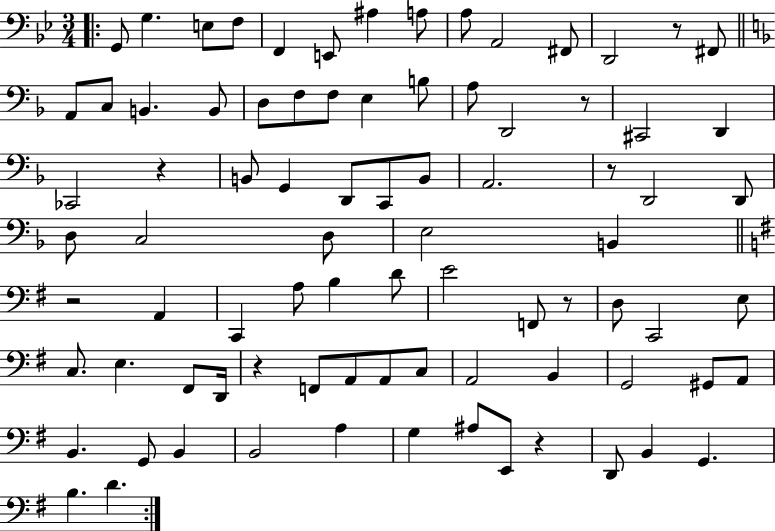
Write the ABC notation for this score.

X:1
T:
M:3/4
L:1/8
K:Bb clef=bass
|: G,, G,3 =E, F, | F,,2 =E,, ^A,2 =A, | A, A,,4 ^F,, | D,,4 z ^F,, ||
K:F clef=bass
A,, C, =B,,3 =B,, | D, F, F, E,2 =B, | A, D,,4 z | ^C,,4 D,,2 |
_C,,4 z2 | =B,, G,,2 D,, C,, =B,, | A,,6 | z D,,4 D,, |
D, C,4 D, | E,4 =B,,2 ||
K:G clef=bass
z4 A,,2 | C,,2 A, B,2 D | E4 =F,, z | D, C,,4 E, |
C,3/2 E,3 F,, D,,/2 | z2 =F,, A,, A,, C, | A,,4 B,,2 | G,,4 ^G,, A,, |
B,,3 G,, B,,2 | B,,4 A,2 | G,2 ^A, E,, z2 | D,, B,,2 G,,3 |
B,3 D3 :|